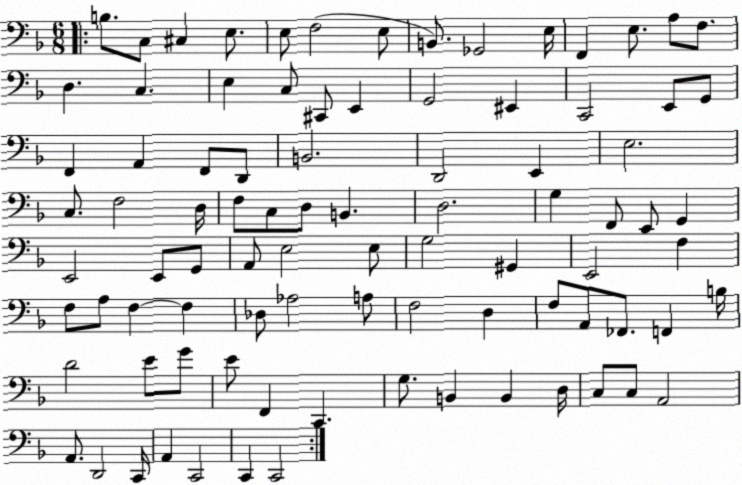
X:1
T:
M:6/8
L:1/8
K:F clef=bass
|: =B,3/2 C, ^C,2 E,3/2 | E, (F,4 E, | =B,,3/2) _G,,4 E,/2 | F,,2 E,3/2 A, F,3/2 |
D,3 C,3 | E,2 C, ^C,, E,,2 | G,,4 ^E,,2 | C,,4 E,, G,, |
F,,2 A,,2 F,, D,, | =B,,6 | D,,4 E,,2 | E,6 |
C,3/2 F,4 D,/2 | F, C, D, =B,,3 | D,6 | G,2 F,, E,, G,,2 |
E,,4 E,, G,, | A,, E,4 E, | G,4 ^G,,2 | E,,4 F,2 |
F, A, F,2- F,2 | _D, _A,4 =A, | F,4 D,2 | F, A,, _F,,3/2 =F,,2 =B,/2 |
D4 E G | E F,,2 C,,3 | G,3/2 =B,,2 =B,,2 D,/2 | C, C, A,,4 |
A,,3/2 D,,4 C,,/2 | A,,2 C,,4 | C,,2 C,,4 :|